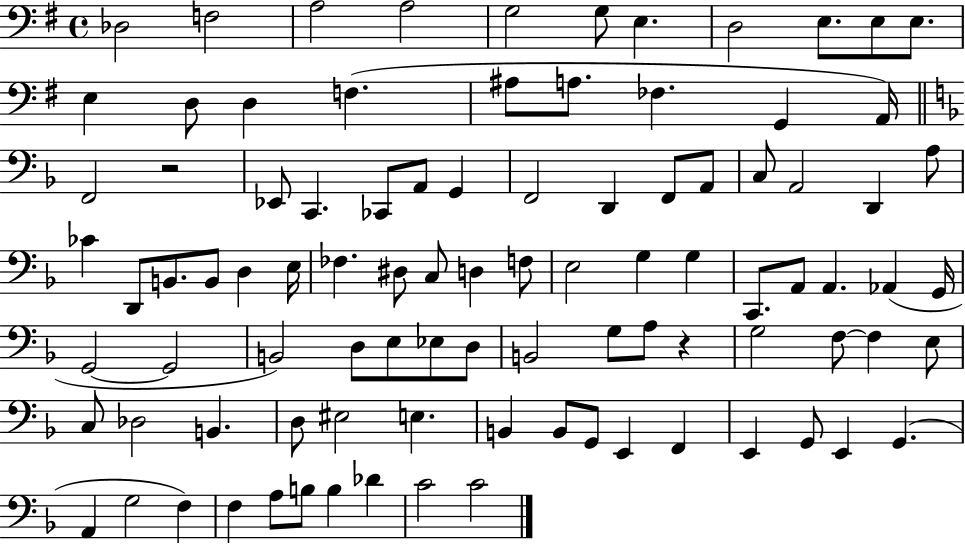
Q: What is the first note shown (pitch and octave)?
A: Db3